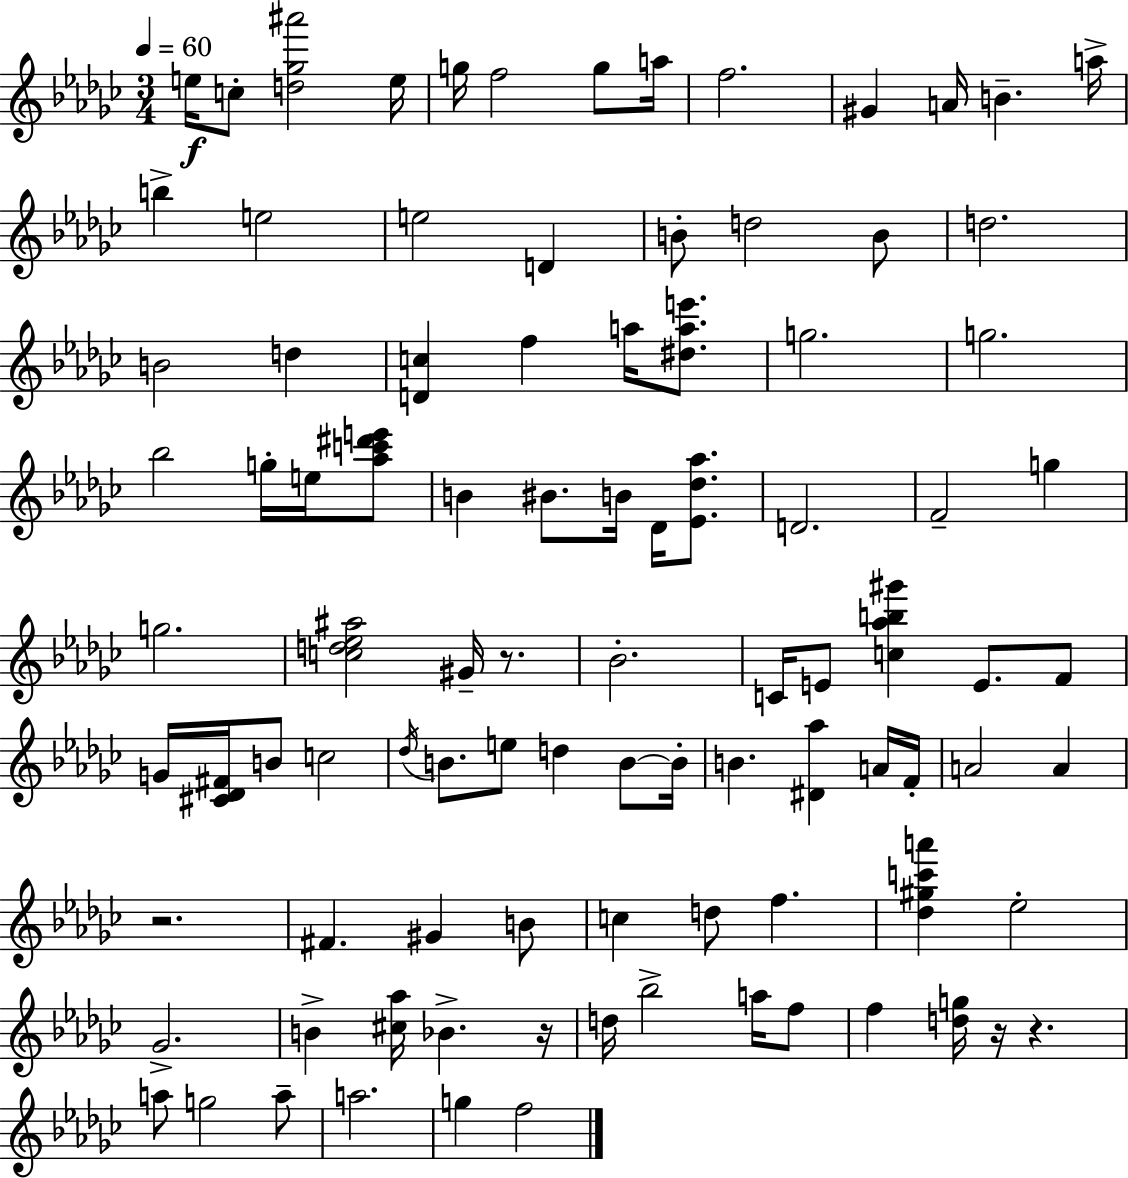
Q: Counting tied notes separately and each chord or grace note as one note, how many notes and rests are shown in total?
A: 95